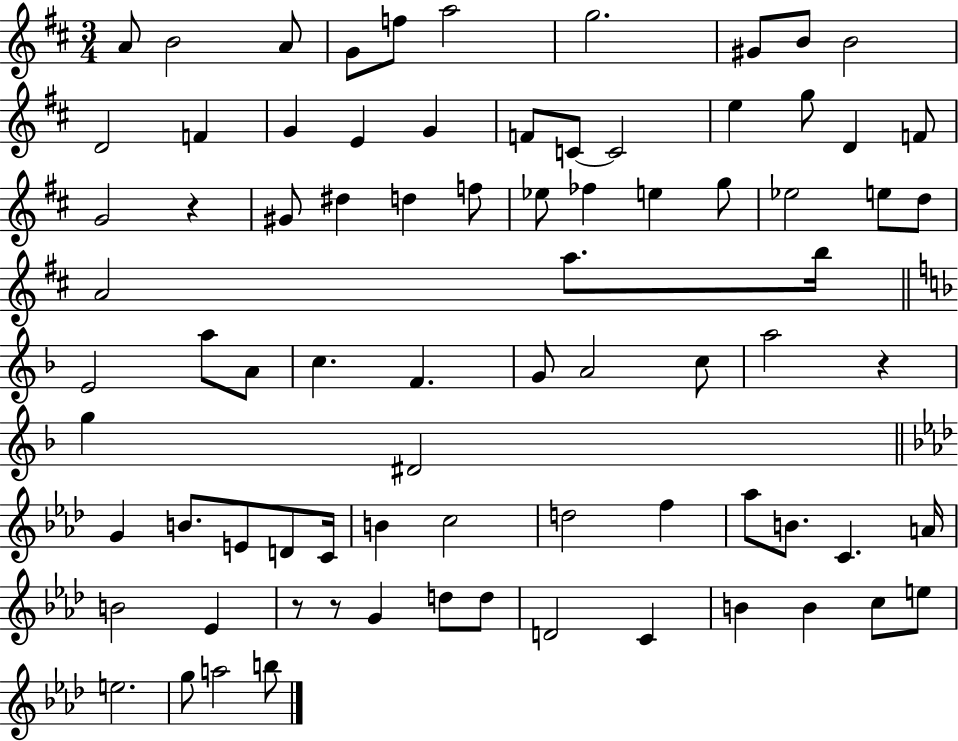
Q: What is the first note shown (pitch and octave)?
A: A4